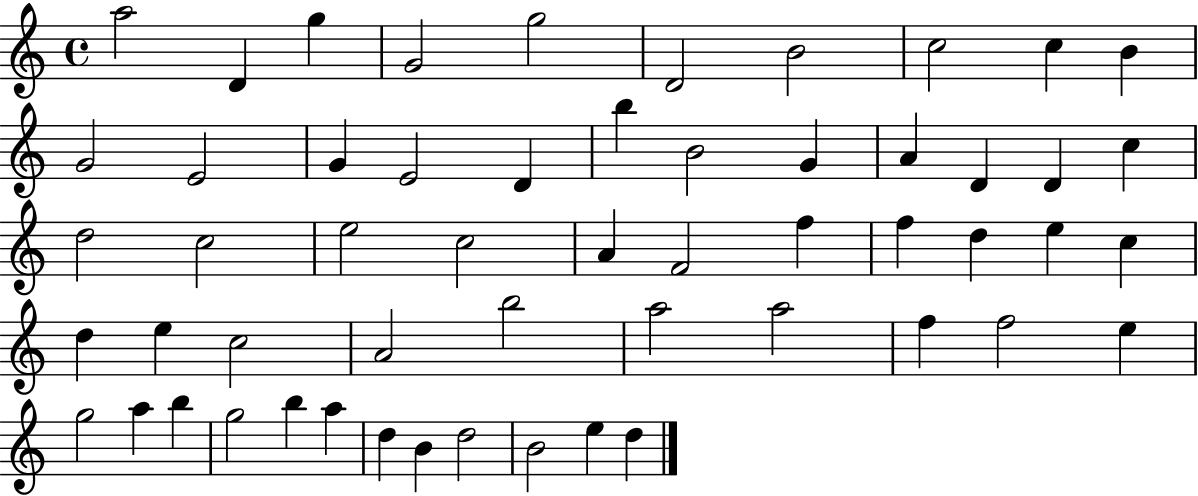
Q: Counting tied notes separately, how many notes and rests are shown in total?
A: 55